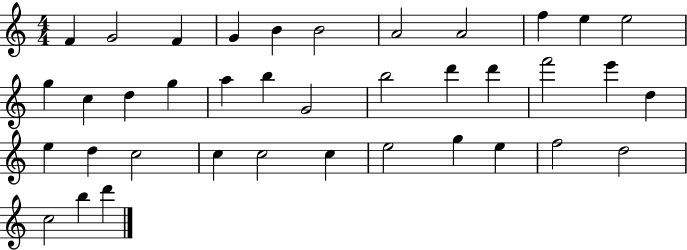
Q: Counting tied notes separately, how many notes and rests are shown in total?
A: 38